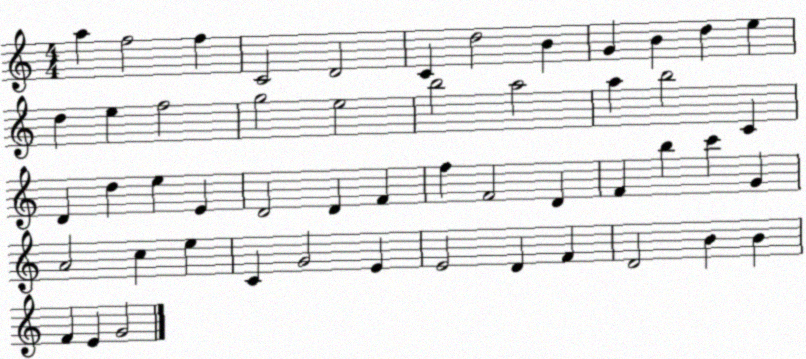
X:1
T:
M:4/4
L:1/8
K:C
a2 f4 f2 | C4 D4 | C2 d4 B2 | G2 B2 d2 e2 |
d2 e2 f4 | g4 e4 | b4 a4 | a2 b4 C2 |
D2 d2 e2 E2 | D4 D2 F2 | f2 F4 D2 | F2 b2 c'2 G2 |
A4 c2 e2 | C2 G4 E2 | E4 D2 F2 | D4 B2 B2 |
F2 E2 G4 |]